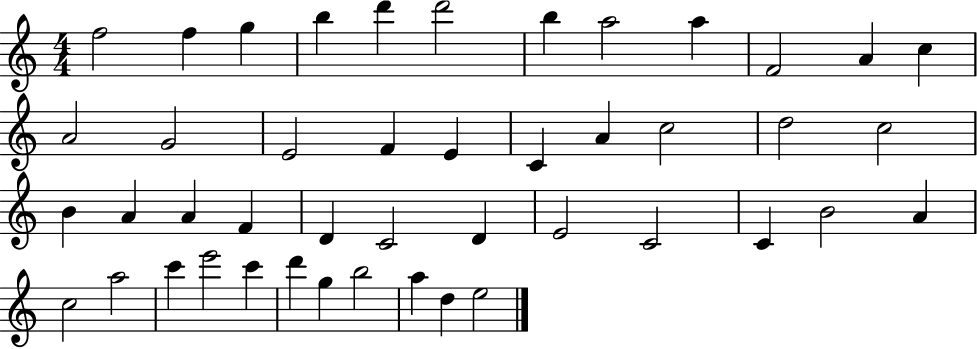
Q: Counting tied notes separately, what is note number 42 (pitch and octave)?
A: B5